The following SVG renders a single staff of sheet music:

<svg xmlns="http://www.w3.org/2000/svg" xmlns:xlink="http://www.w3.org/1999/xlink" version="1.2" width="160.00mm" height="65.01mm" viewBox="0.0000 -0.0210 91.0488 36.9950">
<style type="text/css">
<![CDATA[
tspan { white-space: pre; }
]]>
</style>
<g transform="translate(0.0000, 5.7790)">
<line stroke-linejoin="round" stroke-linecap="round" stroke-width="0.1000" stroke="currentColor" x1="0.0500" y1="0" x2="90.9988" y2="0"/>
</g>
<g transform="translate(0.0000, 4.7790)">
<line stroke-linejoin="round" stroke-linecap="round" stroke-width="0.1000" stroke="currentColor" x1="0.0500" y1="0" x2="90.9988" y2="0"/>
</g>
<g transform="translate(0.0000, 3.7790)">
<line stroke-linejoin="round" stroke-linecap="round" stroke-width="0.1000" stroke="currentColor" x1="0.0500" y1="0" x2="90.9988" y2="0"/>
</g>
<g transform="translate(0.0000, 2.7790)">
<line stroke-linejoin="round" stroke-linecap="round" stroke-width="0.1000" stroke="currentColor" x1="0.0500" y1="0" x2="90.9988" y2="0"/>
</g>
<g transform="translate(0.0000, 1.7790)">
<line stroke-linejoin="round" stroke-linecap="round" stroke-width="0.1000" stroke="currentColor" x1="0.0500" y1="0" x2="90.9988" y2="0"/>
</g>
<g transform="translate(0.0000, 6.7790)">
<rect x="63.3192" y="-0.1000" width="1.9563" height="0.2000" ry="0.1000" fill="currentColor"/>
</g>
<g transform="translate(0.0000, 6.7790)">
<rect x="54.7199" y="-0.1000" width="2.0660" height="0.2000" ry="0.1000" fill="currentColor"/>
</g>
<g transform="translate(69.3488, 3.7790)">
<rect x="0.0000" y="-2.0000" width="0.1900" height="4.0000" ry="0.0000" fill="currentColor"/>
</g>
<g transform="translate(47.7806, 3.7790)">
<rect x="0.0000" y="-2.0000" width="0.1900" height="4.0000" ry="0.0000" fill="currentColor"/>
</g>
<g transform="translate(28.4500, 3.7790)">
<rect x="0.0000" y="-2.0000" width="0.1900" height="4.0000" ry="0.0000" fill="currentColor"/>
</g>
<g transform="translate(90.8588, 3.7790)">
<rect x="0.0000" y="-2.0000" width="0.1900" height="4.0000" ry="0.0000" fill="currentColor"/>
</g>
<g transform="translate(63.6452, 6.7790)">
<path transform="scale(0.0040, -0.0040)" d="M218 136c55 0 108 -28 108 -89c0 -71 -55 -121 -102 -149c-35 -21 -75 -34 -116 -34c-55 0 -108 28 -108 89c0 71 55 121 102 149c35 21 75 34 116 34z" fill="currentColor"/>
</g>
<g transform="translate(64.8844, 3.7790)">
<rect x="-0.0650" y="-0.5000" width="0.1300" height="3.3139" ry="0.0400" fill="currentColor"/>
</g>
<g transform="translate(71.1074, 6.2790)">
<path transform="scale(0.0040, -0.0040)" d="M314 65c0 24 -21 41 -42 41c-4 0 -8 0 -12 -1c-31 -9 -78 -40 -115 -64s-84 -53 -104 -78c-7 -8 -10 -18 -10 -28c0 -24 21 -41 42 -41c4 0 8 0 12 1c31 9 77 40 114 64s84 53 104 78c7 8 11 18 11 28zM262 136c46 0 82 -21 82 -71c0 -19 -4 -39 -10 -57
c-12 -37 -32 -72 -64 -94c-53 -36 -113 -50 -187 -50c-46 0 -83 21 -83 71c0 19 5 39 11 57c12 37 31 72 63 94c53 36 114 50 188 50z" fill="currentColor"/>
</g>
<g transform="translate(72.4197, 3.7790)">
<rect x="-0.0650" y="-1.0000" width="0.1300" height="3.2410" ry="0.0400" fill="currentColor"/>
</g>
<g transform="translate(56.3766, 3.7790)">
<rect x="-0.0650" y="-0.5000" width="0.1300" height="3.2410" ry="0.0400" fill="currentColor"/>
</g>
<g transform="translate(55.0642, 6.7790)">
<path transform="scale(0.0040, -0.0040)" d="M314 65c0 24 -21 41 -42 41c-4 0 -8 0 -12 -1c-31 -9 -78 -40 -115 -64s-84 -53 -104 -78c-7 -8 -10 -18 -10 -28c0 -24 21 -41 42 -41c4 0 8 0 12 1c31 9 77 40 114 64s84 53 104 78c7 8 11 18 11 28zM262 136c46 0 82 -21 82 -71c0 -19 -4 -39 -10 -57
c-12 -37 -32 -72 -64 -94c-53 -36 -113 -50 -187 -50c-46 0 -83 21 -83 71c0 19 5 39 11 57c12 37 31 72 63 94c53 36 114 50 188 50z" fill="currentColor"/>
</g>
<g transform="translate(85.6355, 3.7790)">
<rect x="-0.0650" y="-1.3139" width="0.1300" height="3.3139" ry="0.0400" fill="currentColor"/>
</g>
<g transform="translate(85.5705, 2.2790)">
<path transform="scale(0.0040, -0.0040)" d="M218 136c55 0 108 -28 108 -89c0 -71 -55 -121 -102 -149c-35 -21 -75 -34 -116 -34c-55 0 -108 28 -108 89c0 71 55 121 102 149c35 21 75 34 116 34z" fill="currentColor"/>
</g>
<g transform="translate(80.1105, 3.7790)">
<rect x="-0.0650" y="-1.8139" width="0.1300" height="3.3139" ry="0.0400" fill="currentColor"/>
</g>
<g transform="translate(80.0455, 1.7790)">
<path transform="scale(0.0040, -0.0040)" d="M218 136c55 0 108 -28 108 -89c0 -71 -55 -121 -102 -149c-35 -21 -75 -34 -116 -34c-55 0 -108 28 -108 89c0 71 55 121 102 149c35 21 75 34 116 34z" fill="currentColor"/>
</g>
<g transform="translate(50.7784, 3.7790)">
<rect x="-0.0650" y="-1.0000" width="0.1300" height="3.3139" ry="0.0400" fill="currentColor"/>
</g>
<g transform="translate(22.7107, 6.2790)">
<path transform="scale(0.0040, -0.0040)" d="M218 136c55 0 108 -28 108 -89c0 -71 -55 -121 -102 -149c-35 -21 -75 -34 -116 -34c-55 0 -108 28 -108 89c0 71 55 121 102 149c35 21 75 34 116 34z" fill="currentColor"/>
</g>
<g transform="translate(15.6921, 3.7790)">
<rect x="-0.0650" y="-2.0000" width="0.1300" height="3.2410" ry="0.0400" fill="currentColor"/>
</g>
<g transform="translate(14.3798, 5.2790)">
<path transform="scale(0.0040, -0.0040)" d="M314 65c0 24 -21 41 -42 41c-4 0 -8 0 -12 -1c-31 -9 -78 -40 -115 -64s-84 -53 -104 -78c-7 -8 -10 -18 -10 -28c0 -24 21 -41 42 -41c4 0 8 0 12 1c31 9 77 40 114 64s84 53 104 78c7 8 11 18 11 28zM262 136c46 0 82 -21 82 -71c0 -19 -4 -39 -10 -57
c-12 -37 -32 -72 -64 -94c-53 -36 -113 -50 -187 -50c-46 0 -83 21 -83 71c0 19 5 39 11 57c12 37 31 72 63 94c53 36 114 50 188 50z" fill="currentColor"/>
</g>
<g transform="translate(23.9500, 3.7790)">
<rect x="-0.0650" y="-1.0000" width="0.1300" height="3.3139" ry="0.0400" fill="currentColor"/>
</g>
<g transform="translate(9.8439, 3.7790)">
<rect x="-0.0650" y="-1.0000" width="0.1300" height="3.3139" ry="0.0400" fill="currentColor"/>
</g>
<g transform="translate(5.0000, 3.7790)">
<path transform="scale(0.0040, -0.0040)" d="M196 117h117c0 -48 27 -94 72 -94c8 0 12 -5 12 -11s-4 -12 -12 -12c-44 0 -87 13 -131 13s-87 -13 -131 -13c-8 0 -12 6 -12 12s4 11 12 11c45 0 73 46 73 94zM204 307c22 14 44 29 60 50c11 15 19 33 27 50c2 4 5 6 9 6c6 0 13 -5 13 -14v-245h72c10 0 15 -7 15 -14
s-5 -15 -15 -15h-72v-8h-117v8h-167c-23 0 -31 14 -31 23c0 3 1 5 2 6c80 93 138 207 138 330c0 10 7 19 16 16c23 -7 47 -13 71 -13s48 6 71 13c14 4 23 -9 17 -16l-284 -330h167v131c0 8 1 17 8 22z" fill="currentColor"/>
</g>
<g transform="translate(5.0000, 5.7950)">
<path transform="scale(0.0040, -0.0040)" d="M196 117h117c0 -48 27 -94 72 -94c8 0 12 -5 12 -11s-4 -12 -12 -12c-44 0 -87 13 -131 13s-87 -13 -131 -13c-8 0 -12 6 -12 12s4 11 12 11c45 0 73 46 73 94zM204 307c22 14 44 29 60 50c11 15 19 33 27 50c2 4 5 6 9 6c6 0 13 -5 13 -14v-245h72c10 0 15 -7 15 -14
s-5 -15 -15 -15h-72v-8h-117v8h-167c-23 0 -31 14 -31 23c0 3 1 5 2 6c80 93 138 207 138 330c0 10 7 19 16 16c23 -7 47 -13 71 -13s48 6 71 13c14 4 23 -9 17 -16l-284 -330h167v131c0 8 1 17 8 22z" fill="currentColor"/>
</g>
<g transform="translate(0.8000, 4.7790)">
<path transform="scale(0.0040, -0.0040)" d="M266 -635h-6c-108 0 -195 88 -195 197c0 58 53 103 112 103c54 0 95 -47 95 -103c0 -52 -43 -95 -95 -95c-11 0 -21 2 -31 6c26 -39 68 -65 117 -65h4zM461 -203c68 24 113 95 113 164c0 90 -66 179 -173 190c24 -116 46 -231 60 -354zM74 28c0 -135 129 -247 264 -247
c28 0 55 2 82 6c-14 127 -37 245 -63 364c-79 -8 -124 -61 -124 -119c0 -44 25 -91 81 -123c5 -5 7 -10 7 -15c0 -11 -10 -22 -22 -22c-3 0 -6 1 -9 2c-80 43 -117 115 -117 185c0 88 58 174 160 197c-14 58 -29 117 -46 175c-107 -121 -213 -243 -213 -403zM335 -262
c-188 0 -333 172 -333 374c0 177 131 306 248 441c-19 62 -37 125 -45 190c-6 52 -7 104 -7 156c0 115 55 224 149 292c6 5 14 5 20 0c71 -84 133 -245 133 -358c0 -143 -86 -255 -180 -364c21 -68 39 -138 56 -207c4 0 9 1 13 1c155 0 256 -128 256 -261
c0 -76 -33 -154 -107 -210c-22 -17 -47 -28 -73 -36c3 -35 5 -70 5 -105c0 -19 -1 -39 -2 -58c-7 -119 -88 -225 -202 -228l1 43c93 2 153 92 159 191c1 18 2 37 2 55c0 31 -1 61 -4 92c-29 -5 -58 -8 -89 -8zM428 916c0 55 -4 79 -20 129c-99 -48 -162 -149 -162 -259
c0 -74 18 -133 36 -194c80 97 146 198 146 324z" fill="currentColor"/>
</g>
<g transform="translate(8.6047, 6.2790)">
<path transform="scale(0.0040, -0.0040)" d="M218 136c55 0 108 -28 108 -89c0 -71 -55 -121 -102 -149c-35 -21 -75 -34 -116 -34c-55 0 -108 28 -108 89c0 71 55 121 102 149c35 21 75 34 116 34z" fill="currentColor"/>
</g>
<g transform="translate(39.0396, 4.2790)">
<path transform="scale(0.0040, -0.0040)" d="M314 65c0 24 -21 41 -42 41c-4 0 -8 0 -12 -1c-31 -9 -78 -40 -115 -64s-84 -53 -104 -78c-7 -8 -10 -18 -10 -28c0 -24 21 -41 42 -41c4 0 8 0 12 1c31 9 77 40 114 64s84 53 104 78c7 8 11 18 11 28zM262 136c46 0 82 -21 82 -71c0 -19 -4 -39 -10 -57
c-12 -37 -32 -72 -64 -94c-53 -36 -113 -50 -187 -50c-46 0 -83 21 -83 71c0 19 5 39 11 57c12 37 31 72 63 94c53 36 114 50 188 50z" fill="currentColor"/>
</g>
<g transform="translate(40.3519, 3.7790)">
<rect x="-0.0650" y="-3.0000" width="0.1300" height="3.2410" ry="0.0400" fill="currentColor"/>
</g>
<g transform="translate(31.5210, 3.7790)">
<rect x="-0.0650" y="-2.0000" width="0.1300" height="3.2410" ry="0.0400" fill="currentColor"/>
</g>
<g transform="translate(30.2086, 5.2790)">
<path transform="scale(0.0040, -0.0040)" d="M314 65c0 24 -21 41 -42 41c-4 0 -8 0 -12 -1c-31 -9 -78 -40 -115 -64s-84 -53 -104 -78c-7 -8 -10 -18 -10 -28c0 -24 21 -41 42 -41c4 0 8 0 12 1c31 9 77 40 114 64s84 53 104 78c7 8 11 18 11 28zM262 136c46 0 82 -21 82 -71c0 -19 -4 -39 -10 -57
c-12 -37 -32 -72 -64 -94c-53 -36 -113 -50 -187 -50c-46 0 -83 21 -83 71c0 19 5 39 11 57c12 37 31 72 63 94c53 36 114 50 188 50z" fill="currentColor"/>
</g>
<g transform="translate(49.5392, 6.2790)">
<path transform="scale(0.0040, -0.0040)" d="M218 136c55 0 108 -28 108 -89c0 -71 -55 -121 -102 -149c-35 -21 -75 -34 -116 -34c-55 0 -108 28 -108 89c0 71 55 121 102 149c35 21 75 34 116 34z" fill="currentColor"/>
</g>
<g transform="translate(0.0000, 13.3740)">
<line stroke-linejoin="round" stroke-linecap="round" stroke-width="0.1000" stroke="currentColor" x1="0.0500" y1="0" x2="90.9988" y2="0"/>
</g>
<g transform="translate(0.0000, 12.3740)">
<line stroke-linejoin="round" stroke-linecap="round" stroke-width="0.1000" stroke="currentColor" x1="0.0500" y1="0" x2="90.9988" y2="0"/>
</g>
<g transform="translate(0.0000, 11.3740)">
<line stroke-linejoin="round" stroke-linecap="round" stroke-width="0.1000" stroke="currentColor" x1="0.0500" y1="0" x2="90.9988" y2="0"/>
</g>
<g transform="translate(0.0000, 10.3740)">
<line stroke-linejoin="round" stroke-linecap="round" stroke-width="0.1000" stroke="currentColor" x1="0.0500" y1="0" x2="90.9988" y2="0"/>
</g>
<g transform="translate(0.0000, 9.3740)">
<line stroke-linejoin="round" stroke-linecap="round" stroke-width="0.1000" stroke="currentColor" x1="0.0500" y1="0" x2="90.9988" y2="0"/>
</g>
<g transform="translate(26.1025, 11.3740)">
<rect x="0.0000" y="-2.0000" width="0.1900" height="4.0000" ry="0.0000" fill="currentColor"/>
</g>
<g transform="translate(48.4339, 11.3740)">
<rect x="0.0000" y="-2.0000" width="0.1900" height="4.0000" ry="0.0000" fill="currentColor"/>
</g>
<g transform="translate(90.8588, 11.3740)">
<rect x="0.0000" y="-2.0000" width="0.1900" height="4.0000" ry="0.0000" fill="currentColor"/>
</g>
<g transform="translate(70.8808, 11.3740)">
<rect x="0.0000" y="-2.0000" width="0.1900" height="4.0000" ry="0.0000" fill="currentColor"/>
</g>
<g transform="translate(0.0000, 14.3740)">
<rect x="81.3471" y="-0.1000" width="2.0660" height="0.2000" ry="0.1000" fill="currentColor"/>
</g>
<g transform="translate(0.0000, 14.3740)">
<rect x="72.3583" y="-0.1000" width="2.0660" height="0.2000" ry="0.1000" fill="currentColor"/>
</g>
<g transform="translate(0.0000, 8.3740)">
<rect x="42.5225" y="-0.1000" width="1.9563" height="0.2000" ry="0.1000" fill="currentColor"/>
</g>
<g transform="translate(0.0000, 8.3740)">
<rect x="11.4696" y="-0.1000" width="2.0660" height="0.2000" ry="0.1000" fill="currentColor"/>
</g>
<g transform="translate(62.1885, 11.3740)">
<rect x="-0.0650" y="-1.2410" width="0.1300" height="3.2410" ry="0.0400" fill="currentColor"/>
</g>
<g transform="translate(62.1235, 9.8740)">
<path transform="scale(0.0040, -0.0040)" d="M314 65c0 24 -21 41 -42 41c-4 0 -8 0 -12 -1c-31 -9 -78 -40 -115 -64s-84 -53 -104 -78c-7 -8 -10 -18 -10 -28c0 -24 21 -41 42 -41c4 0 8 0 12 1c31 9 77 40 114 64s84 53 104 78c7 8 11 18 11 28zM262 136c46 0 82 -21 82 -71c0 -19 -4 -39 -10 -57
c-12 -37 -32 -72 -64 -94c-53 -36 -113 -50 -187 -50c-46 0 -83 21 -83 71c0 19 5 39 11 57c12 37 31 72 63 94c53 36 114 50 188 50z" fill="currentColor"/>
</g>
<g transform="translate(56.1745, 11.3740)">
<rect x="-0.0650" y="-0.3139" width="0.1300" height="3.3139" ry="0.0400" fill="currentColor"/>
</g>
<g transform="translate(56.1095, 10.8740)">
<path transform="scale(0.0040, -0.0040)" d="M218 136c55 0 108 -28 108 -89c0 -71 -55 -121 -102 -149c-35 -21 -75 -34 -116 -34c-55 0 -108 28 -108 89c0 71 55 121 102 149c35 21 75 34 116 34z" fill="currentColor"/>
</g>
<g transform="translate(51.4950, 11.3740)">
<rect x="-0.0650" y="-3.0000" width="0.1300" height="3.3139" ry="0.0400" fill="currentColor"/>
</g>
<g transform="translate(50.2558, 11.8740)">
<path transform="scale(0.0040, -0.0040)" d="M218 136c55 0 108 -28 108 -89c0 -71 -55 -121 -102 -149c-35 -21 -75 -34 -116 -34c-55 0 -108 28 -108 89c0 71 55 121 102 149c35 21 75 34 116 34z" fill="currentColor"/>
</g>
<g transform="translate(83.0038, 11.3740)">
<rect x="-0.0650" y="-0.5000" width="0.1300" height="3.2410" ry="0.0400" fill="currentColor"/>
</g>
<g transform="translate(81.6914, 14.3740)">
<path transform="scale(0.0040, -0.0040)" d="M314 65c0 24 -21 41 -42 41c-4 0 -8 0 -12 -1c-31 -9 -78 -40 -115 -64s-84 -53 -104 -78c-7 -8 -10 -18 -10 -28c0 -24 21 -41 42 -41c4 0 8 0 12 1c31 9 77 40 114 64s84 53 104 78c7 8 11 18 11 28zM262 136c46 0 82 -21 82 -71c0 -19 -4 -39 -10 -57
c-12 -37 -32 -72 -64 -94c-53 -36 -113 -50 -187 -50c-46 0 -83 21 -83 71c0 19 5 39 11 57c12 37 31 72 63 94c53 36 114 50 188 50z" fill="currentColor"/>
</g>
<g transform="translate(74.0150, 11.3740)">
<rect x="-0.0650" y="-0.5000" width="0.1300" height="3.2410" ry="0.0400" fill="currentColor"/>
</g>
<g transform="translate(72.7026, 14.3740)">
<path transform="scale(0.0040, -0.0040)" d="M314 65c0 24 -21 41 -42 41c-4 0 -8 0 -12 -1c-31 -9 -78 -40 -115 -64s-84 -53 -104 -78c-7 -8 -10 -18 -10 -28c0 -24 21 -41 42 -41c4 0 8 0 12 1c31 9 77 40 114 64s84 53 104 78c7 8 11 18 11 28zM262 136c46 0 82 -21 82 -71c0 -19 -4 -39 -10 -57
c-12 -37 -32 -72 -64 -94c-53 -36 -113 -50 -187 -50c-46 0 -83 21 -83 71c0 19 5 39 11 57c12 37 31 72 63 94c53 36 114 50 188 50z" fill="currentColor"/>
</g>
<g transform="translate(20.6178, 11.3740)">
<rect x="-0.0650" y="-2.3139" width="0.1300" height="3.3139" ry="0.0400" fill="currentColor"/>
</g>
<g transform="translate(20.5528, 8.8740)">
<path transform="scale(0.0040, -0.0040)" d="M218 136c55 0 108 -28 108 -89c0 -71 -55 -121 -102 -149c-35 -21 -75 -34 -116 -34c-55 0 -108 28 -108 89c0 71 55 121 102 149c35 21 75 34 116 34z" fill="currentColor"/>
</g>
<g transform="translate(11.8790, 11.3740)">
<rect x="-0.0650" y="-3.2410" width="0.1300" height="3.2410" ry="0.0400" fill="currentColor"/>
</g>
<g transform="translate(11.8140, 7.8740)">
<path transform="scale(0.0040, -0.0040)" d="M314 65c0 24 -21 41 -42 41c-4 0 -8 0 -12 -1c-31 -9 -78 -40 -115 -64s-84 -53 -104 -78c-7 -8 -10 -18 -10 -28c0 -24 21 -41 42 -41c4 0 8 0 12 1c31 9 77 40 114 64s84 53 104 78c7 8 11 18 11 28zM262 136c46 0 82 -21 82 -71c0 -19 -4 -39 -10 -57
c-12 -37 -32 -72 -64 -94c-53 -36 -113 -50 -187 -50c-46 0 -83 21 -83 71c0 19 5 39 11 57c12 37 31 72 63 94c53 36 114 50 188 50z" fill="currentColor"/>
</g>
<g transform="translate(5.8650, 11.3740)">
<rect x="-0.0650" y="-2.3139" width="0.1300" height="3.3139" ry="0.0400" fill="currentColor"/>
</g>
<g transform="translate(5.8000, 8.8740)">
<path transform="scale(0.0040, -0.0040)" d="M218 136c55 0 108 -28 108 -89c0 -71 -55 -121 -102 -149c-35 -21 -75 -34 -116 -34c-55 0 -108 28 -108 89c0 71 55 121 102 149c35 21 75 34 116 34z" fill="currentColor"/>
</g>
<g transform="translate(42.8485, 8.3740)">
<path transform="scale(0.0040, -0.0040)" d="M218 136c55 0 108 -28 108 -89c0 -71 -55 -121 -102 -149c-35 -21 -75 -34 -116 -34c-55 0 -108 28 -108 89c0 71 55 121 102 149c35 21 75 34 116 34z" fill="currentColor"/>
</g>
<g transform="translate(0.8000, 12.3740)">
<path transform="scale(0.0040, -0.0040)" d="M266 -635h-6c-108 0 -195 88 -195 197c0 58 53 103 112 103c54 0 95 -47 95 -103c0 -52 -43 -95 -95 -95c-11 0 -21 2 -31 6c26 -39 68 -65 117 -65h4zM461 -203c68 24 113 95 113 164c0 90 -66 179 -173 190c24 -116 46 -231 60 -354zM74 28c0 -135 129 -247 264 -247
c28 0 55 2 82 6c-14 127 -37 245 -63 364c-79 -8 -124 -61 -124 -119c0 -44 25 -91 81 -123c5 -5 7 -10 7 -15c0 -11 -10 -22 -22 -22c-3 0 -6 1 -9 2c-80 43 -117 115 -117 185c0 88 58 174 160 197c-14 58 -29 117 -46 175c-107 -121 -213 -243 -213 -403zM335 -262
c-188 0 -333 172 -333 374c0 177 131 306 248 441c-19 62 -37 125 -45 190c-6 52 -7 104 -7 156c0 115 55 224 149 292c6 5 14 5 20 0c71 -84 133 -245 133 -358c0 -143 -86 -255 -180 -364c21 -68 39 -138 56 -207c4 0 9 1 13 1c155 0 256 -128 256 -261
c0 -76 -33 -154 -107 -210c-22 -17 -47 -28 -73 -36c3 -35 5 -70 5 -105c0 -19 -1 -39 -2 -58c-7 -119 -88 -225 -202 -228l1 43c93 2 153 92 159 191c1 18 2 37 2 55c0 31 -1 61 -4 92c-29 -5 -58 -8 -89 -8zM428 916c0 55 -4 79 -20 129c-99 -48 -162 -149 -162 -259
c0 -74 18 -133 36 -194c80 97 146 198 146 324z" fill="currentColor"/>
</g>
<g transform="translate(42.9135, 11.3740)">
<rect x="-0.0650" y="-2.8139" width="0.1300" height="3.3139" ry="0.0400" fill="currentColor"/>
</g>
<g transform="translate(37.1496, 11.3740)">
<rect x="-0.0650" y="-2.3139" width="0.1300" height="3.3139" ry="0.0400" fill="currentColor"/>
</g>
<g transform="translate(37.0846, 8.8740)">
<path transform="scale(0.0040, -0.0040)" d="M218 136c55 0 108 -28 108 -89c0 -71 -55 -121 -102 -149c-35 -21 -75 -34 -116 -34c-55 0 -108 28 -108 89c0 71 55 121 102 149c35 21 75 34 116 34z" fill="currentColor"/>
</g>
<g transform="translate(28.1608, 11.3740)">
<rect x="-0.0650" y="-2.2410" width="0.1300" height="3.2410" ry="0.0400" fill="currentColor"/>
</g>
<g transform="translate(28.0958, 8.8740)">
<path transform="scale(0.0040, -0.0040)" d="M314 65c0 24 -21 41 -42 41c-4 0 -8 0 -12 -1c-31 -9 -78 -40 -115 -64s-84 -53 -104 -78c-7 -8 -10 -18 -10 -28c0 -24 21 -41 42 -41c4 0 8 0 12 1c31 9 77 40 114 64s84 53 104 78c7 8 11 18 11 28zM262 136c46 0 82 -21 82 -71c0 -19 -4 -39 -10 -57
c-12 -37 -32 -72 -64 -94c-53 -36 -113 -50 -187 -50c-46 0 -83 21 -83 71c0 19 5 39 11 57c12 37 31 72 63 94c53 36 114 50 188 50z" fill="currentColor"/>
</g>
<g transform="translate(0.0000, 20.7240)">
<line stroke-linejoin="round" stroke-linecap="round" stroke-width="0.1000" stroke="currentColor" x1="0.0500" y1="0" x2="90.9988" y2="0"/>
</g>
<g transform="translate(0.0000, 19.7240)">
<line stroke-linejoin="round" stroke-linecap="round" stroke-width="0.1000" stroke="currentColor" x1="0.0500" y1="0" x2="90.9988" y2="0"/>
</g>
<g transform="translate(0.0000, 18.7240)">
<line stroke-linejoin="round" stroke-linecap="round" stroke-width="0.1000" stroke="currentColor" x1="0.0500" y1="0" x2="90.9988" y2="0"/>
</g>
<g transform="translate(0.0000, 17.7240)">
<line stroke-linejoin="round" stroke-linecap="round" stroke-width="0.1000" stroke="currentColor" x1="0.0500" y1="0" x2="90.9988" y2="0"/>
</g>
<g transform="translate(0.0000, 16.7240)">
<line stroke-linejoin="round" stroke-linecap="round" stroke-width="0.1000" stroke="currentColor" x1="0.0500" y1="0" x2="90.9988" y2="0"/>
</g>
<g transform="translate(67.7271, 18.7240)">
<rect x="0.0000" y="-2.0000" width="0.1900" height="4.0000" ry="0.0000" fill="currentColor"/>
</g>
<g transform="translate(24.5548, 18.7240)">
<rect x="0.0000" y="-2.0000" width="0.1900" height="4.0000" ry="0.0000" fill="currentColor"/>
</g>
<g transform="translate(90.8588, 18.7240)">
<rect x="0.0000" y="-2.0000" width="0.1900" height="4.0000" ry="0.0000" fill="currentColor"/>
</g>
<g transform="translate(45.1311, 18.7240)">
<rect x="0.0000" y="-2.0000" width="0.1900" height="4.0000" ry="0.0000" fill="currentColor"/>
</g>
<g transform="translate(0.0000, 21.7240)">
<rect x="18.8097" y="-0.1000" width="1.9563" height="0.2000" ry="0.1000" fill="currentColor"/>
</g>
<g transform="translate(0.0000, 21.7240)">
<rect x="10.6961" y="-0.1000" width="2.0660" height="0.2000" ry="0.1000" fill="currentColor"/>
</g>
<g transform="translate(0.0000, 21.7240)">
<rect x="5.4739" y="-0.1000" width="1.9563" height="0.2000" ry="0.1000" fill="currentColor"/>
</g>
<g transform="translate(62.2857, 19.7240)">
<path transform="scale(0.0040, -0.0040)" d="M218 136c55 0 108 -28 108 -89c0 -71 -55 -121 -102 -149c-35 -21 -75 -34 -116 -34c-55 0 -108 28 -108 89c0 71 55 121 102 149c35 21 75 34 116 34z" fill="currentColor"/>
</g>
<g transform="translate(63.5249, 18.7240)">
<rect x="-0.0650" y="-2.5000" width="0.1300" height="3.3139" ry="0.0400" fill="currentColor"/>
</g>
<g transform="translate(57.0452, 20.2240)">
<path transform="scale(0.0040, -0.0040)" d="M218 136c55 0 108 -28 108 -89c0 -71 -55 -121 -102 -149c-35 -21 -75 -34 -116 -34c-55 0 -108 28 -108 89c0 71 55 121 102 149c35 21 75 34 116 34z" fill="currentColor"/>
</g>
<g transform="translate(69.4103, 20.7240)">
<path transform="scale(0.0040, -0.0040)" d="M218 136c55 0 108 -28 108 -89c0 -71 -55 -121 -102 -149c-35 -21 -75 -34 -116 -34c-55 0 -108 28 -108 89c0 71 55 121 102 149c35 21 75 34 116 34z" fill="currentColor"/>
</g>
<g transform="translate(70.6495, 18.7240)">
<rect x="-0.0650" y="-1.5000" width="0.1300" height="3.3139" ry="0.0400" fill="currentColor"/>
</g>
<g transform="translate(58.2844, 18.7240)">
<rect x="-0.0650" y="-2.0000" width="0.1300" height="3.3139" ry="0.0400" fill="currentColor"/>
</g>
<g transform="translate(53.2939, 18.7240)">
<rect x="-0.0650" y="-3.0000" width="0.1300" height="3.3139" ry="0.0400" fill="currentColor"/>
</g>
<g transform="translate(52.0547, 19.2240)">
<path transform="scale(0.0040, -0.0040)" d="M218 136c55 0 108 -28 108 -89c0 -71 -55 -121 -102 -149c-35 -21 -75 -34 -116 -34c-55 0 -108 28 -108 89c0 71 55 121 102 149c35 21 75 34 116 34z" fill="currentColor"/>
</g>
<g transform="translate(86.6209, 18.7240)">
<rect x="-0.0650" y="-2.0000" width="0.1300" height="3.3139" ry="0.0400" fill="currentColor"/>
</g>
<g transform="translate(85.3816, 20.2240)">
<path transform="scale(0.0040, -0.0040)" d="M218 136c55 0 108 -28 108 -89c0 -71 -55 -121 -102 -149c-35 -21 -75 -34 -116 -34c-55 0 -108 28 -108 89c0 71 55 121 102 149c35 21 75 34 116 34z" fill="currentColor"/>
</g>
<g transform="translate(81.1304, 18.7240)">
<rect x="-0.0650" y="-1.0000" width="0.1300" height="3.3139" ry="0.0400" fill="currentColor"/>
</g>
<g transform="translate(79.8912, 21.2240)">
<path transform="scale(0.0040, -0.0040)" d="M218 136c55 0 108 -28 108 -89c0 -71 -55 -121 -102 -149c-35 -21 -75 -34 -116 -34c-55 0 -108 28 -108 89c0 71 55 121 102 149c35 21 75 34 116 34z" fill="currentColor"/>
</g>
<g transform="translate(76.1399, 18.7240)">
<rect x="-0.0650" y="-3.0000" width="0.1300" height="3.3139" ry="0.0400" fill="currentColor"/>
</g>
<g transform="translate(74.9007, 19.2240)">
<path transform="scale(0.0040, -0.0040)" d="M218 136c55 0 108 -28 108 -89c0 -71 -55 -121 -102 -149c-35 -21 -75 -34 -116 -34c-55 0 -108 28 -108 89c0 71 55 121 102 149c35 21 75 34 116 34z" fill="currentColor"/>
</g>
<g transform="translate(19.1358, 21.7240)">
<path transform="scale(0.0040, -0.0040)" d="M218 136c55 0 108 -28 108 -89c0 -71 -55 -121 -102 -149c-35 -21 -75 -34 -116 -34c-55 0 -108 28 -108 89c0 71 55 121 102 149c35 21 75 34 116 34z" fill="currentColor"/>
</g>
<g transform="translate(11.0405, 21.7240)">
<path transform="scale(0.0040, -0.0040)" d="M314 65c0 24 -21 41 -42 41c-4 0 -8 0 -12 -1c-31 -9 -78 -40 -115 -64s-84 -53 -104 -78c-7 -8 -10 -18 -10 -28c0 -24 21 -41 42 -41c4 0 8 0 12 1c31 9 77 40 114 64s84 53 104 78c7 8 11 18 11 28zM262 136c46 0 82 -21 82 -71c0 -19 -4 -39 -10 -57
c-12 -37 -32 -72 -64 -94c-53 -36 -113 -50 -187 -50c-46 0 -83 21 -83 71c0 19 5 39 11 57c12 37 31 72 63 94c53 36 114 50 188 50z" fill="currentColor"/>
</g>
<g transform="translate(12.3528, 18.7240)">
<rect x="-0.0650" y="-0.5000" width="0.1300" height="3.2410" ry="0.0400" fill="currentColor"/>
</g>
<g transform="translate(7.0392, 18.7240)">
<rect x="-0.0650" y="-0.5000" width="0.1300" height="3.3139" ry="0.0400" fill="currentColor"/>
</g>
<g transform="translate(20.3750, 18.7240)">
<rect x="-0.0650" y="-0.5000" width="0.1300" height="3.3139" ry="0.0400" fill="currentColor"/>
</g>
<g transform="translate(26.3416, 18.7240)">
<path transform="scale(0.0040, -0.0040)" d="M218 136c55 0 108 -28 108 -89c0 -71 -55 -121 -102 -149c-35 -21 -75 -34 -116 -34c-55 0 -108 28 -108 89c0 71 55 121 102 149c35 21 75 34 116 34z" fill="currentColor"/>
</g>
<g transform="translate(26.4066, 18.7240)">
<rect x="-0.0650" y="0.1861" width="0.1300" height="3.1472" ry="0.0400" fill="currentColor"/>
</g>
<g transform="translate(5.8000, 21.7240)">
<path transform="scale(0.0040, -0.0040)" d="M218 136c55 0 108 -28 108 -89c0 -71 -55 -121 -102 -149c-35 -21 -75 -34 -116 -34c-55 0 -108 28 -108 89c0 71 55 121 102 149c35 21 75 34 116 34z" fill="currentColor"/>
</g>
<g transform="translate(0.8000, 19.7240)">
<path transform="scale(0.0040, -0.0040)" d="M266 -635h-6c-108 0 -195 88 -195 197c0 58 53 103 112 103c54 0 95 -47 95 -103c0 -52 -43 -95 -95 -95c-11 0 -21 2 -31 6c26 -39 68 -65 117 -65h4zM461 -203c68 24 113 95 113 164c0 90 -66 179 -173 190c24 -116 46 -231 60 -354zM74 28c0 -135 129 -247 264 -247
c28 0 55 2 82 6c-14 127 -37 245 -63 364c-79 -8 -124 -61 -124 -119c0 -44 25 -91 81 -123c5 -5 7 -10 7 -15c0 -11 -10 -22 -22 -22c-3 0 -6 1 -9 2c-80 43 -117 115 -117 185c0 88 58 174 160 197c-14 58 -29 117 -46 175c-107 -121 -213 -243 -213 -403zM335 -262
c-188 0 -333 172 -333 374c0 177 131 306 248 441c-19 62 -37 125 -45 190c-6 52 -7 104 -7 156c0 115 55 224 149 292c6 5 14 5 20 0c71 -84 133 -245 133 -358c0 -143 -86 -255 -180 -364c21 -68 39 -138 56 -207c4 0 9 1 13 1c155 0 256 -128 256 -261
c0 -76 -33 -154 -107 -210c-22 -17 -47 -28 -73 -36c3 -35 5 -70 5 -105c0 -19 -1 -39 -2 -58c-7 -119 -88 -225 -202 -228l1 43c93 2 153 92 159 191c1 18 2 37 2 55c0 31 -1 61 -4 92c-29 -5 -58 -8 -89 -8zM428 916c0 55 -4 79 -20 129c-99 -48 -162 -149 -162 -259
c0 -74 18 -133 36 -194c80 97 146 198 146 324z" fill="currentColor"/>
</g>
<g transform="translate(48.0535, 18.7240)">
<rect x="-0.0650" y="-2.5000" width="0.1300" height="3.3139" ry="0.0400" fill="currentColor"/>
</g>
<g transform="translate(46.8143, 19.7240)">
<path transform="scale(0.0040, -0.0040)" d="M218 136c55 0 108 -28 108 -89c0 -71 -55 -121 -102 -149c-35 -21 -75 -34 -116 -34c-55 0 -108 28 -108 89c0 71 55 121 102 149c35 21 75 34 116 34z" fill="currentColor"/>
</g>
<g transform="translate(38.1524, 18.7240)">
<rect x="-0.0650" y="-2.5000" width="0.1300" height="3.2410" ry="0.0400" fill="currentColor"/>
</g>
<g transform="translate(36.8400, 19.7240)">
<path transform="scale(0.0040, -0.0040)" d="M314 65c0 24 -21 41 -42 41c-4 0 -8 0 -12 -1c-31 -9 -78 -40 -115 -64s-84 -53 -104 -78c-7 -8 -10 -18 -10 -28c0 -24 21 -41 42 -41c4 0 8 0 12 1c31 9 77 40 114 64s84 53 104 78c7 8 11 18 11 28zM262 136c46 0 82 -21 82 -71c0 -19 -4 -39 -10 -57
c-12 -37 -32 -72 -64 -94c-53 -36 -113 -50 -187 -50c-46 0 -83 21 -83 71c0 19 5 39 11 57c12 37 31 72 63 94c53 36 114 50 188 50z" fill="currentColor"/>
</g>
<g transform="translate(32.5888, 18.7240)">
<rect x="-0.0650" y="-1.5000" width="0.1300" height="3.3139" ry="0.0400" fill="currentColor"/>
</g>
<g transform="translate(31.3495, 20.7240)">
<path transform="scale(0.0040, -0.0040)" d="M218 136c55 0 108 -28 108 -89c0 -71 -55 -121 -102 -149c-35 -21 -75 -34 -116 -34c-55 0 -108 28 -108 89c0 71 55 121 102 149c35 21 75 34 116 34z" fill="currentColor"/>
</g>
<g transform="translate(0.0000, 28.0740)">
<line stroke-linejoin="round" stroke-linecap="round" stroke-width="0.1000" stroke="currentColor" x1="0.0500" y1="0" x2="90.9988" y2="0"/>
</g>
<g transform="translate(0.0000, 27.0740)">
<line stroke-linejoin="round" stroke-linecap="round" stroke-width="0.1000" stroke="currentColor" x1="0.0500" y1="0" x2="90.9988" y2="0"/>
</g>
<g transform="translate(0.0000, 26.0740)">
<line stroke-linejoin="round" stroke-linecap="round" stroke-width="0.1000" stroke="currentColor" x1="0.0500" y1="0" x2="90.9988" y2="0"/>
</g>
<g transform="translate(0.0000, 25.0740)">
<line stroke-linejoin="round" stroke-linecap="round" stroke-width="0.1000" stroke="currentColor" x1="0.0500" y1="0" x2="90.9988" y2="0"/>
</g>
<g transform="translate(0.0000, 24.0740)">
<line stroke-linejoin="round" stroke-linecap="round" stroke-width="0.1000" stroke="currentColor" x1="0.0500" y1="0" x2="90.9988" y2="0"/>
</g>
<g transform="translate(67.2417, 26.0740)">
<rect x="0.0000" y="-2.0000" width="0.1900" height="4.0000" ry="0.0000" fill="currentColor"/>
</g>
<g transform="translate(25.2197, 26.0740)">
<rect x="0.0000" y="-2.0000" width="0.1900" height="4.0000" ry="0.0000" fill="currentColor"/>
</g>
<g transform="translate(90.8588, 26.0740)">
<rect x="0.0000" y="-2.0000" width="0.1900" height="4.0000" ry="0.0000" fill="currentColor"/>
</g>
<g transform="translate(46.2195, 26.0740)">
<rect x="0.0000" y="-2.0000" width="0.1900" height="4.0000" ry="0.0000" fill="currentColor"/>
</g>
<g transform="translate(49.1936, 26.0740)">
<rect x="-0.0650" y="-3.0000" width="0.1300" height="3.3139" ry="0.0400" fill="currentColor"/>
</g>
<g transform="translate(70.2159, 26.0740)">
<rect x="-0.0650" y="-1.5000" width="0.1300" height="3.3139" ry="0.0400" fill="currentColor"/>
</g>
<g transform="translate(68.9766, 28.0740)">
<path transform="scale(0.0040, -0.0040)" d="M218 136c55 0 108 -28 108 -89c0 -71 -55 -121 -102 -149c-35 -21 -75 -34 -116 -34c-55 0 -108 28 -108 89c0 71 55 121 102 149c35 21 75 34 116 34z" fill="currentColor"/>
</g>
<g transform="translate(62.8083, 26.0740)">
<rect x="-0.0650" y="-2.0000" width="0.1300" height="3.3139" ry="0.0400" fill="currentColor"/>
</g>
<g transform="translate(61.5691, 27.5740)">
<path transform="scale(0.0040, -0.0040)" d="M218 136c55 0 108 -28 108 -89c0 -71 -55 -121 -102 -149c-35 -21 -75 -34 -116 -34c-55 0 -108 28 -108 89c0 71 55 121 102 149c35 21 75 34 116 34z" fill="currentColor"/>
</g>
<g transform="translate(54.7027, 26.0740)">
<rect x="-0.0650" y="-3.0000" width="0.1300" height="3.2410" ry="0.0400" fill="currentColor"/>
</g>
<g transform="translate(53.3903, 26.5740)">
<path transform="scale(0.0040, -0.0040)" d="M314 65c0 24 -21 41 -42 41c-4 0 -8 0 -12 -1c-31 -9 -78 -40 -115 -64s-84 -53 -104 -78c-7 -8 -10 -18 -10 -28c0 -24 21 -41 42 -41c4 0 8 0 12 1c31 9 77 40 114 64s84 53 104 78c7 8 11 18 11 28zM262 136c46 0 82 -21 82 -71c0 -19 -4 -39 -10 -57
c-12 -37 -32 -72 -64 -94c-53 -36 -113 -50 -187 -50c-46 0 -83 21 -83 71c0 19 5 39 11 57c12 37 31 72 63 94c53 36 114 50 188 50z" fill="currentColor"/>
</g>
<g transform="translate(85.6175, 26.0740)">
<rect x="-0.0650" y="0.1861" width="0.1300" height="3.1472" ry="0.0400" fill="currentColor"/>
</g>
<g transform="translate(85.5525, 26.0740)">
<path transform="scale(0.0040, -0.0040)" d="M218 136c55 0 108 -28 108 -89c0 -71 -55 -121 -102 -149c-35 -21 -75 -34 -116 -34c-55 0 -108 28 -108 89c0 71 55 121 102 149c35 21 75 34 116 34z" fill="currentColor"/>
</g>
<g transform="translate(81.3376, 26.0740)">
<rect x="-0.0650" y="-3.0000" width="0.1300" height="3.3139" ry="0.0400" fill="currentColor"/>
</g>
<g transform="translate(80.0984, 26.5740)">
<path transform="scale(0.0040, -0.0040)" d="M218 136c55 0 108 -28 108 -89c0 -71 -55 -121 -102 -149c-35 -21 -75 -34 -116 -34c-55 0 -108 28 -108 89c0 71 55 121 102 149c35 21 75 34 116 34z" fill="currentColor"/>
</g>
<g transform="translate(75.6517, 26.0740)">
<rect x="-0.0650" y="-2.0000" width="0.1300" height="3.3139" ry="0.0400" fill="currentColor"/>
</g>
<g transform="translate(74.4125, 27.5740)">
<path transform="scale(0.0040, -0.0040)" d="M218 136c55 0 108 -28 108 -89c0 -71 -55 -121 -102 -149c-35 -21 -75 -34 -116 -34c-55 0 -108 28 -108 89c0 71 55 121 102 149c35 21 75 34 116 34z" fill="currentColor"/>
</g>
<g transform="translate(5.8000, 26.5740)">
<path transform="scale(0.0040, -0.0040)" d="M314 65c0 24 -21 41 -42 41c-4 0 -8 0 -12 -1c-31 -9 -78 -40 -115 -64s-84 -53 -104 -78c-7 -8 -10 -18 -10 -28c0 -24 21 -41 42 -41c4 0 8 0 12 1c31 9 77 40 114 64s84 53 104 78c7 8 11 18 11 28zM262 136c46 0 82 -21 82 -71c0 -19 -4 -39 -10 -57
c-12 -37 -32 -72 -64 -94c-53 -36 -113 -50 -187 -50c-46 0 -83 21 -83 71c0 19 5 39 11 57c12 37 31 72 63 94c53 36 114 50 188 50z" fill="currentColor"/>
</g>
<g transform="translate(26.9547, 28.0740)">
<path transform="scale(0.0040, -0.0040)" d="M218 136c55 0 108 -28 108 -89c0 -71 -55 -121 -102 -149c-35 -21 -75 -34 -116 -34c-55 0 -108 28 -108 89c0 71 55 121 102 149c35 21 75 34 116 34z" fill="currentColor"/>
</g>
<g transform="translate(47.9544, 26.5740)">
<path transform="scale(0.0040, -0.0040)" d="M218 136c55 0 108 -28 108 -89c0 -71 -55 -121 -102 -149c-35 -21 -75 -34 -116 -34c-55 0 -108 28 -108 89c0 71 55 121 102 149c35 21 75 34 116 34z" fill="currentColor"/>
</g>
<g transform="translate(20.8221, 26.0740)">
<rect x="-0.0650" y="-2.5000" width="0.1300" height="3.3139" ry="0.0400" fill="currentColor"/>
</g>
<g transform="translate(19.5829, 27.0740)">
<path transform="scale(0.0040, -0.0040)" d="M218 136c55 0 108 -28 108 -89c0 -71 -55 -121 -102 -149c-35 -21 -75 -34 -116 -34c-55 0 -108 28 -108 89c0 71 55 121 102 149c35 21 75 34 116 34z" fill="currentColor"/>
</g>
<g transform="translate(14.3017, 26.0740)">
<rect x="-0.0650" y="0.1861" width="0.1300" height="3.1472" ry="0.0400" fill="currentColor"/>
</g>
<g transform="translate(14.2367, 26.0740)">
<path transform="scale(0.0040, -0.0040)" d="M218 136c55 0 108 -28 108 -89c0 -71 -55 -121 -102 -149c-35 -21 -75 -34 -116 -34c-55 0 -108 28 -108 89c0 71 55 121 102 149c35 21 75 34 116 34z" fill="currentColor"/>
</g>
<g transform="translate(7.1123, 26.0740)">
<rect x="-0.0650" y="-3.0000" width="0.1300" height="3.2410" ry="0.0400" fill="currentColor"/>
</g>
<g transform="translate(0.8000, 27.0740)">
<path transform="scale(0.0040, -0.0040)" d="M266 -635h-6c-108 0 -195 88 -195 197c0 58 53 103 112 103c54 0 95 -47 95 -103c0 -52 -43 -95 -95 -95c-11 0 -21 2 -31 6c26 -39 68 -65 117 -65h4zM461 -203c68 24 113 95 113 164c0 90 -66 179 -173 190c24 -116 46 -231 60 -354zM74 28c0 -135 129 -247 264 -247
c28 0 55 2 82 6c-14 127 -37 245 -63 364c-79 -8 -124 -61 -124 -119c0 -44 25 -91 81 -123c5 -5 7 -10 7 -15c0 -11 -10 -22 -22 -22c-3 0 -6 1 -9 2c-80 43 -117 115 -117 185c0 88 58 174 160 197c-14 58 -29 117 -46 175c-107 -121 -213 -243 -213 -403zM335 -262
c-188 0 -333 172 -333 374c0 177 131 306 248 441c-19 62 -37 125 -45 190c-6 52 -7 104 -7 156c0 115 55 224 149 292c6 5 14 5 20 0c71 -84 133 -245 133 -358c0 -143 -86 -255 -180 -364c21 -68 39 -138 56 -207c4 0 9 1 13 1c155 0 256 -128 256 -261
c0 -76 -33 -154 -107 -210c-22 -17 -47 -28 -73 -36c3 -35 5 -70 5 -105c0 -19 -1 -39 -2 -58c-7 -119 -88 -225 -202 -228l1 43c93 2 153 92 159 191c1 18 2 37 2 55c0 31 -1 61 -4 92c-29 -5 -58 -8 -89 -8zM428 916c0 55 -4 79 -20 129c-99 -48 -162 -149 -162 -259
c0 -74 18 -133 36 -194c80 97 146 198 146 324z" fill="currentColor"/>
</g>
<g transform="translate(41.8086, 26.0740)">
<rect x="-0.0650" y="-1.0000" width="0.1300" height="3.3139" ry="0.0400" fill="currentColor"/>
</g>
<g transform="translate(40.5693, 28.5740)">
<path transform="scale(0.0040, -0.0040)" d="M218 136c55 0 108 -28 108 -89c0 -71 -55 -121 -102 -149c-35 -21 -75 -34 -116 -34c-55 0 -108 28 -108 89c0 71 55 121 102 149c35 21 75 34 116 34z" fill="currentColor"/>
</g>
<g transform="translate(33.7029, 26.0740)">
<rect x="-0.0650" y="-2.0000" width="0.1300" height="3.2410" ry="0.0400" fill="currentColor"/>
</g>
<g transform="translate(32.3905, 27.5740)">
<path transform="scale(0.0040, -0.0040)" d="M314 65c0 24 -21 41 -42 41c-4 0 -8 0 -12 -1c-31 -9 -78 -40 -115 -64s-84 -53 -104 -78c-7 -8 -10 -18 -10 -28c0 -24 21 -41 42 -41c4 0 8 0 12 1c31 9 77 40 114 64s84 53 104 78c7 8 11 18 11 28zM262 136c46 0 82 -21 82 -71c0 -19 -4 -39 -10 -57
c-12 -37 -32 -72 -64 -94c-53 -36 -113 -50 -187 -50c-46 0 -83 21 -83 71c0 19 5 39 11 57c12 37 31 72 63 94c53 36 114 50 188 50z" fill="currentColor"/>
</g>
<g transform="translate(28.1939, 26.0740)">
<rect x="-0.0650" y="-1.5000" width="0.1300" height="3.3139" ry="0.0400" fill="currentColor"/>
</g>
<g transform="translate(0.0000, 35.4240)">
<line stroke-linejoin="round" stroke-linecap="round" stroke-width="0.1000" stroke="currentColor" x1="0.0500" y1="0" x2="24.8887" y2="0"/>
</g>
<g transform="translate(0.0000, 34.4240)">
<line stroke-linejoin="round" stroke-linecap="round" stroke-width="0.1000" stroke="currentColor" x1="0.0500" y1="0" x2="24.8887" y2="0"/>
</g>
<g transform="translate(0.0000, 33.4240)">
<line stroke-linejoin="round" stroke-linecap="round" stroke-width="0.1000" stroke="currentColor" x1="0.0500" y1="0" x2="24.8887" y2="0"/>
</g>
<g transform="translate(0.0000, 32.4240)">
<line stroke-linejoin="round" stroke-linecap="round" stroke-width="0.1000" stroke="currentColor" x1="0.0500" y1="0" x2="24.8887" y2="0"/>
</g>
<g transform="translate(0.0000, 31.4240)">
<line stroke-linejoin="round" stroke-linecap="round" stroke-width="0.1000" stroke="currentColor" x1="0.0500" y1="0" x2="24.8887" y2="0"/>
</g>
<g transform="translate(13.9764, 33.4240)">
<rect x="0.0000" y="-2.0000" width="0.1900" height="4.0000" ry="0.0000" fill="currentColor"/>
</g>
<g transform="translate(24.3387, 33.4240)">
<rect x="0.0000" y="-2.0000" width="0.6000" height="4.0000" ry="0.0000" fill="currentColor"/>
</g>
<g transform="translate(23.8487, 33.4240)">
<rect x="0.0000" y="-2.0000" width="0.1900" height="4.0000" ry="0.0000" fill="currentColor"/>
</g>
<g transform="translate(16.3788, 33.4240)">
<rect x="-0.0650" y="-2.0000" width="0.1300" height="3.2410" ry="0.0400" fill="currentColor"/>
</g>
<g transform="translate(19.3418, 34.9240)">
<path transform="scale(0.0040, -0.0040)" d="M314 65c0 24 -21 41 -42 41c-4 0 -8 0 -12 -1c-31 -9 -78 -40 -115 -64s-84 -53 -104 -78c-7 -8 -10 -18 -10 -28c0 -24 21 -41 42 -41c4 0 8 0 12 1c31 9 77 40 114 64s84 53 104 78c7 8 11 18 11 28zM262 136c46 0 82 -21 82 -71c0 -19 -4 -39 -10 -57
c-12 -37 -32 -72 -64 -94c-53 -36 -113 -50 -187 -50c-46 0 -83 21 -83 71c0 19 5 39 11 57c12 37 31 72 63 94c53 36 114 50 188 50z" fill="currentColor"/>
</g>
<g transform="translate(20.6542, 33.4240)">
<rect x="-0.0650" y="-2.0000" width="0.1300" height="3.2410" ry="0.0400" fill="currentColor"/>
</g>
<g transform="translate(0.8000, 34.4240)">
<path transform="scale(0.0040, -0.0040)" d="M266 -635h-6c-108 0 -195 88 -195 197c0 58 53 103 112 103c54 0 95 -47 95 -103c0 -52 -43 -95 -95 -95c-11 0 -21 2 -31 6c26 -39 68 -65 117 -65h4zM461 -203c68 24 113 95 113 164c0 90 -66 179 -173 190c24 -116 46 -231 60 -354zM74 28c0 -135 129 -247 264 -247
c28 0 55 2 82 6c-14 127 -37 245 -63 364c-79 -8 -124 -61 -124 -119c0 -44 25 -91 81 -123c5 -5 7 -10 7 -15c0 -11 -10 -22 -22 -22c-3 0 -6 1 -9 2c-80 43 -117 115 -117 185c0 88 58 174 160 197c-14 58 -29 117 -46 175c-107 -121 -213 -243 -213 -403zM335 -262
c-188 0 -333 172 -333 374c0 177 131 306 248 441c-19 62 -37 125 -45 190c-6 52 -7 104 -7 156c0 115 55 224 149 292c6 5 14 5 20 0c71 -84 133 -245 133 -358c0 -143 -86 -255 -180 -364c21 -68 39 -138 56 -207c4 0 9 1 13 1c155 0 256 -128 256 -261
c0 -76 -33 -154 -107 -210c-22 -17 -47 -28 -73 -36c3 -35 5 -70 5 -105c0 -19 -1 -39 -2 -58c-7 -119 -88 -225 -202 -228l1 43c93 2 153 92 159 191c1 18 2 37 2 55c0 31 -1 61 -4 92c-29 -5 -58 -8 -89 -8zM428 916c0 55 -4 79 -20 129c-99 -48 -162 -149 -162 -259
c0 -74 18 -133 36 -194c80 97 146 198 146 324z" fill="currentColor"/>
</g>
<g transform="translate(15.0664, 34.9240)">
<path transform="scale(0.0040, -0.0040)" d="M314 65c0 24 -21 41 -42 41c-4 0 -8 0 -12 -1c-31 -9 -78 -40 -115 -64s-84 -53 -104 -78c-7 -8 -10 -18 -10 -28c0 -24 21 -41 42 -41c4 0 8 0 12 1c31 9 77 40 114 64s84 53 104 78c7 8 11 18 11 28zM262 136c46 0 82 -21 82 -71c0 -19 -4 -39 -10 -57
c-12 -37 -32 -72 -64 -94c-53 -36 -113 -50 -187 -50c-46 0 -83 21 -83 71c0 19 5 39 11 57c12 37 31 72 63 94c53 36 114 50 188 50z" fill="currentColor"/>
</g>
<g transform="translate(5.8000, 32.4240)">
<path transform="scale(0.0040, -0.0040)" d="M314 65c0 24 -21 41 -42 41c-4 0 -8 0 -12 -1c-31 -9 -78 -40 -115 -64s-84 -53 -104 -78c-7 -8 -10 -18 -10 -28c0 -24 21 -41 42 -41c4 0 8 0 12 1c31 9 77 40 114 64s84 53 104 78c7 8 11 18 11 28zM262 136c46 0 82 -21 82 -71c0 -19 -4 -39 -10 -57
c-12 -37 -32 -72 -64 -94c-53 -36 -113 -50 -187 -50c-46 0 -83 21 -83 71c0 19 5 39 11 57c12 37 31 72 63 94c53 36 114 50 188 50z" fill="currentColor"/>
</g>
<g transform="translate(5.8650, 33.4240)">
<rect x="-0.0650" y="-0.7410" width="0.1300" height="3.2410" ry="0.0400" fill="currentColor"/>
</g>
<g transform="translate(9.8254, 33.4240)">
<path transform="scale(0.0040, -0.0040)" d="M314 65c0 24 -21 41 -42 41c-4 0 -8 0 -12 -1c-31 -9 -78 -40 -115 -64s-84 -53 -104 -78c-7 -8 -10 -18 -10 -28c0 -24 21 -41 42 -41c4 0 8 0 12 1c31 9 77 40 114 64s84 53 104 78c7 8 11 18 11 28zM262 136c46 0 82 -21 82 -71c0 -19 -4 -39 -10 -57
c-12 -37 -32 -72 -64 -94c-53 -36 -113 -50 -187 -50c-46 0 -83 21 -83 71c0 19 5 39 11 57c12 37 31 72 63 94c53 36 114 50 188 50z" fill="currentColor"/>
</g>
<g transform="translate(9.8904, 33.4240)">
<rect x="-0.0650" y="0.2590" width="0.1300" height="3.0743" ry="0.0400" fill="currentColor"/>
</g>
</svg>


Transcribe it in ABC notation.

X:1
T:
M:4/4
L:1/8
K:C
D2 F4 D2 | F4 A4 | D2 C4 C2 | D4 f2 e2 |
g2 b4 g2 | g4 g2 a2 | A2 c2 e4 | C4 C4 |
C2 C4 C2 | B2 E2 G4 | G2 A2 F2 G2 | E2 A2 D2 F2 |
A4 B2 G2 | E2 F4 D2 | A2 A4 F2 | E2 F2 A2 B2 |
d4 B4 | F4 F4 |]